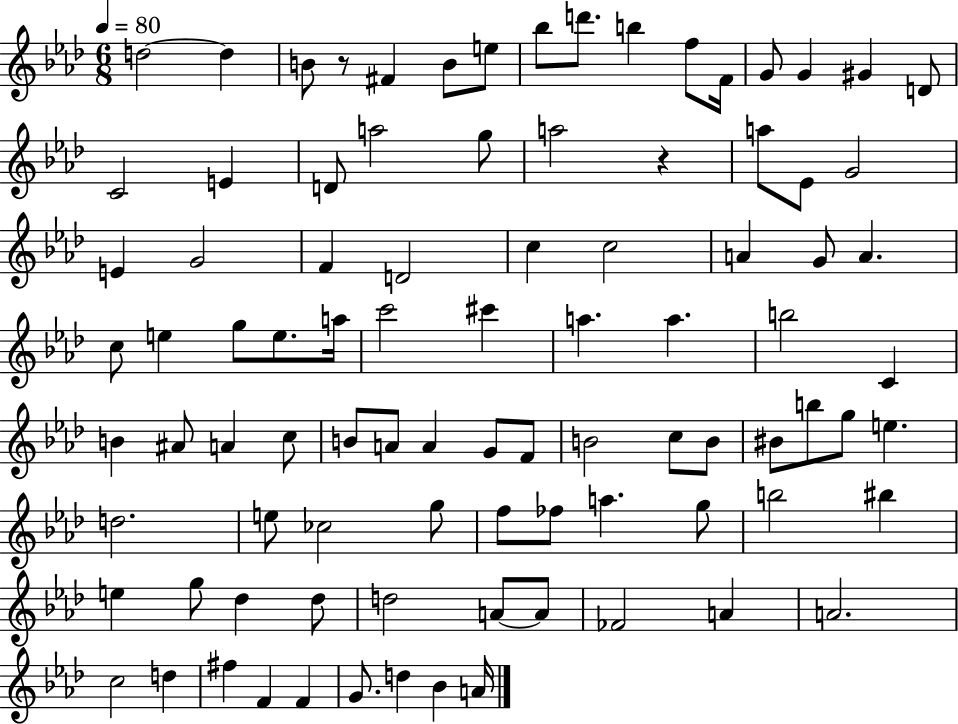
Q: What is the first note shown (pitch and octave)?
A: D5